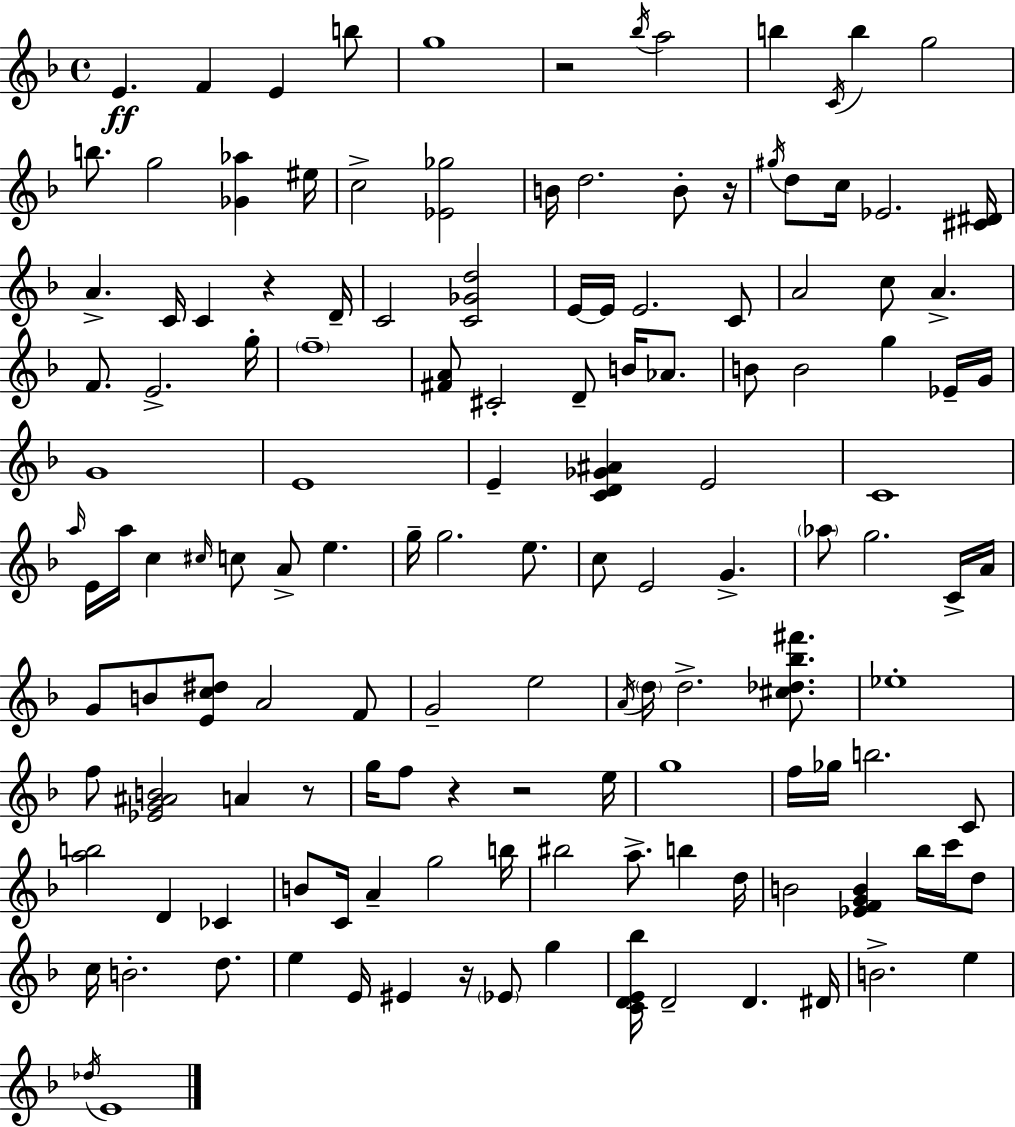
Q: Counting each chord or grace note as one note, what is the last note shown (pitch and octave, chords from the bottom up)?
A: E4